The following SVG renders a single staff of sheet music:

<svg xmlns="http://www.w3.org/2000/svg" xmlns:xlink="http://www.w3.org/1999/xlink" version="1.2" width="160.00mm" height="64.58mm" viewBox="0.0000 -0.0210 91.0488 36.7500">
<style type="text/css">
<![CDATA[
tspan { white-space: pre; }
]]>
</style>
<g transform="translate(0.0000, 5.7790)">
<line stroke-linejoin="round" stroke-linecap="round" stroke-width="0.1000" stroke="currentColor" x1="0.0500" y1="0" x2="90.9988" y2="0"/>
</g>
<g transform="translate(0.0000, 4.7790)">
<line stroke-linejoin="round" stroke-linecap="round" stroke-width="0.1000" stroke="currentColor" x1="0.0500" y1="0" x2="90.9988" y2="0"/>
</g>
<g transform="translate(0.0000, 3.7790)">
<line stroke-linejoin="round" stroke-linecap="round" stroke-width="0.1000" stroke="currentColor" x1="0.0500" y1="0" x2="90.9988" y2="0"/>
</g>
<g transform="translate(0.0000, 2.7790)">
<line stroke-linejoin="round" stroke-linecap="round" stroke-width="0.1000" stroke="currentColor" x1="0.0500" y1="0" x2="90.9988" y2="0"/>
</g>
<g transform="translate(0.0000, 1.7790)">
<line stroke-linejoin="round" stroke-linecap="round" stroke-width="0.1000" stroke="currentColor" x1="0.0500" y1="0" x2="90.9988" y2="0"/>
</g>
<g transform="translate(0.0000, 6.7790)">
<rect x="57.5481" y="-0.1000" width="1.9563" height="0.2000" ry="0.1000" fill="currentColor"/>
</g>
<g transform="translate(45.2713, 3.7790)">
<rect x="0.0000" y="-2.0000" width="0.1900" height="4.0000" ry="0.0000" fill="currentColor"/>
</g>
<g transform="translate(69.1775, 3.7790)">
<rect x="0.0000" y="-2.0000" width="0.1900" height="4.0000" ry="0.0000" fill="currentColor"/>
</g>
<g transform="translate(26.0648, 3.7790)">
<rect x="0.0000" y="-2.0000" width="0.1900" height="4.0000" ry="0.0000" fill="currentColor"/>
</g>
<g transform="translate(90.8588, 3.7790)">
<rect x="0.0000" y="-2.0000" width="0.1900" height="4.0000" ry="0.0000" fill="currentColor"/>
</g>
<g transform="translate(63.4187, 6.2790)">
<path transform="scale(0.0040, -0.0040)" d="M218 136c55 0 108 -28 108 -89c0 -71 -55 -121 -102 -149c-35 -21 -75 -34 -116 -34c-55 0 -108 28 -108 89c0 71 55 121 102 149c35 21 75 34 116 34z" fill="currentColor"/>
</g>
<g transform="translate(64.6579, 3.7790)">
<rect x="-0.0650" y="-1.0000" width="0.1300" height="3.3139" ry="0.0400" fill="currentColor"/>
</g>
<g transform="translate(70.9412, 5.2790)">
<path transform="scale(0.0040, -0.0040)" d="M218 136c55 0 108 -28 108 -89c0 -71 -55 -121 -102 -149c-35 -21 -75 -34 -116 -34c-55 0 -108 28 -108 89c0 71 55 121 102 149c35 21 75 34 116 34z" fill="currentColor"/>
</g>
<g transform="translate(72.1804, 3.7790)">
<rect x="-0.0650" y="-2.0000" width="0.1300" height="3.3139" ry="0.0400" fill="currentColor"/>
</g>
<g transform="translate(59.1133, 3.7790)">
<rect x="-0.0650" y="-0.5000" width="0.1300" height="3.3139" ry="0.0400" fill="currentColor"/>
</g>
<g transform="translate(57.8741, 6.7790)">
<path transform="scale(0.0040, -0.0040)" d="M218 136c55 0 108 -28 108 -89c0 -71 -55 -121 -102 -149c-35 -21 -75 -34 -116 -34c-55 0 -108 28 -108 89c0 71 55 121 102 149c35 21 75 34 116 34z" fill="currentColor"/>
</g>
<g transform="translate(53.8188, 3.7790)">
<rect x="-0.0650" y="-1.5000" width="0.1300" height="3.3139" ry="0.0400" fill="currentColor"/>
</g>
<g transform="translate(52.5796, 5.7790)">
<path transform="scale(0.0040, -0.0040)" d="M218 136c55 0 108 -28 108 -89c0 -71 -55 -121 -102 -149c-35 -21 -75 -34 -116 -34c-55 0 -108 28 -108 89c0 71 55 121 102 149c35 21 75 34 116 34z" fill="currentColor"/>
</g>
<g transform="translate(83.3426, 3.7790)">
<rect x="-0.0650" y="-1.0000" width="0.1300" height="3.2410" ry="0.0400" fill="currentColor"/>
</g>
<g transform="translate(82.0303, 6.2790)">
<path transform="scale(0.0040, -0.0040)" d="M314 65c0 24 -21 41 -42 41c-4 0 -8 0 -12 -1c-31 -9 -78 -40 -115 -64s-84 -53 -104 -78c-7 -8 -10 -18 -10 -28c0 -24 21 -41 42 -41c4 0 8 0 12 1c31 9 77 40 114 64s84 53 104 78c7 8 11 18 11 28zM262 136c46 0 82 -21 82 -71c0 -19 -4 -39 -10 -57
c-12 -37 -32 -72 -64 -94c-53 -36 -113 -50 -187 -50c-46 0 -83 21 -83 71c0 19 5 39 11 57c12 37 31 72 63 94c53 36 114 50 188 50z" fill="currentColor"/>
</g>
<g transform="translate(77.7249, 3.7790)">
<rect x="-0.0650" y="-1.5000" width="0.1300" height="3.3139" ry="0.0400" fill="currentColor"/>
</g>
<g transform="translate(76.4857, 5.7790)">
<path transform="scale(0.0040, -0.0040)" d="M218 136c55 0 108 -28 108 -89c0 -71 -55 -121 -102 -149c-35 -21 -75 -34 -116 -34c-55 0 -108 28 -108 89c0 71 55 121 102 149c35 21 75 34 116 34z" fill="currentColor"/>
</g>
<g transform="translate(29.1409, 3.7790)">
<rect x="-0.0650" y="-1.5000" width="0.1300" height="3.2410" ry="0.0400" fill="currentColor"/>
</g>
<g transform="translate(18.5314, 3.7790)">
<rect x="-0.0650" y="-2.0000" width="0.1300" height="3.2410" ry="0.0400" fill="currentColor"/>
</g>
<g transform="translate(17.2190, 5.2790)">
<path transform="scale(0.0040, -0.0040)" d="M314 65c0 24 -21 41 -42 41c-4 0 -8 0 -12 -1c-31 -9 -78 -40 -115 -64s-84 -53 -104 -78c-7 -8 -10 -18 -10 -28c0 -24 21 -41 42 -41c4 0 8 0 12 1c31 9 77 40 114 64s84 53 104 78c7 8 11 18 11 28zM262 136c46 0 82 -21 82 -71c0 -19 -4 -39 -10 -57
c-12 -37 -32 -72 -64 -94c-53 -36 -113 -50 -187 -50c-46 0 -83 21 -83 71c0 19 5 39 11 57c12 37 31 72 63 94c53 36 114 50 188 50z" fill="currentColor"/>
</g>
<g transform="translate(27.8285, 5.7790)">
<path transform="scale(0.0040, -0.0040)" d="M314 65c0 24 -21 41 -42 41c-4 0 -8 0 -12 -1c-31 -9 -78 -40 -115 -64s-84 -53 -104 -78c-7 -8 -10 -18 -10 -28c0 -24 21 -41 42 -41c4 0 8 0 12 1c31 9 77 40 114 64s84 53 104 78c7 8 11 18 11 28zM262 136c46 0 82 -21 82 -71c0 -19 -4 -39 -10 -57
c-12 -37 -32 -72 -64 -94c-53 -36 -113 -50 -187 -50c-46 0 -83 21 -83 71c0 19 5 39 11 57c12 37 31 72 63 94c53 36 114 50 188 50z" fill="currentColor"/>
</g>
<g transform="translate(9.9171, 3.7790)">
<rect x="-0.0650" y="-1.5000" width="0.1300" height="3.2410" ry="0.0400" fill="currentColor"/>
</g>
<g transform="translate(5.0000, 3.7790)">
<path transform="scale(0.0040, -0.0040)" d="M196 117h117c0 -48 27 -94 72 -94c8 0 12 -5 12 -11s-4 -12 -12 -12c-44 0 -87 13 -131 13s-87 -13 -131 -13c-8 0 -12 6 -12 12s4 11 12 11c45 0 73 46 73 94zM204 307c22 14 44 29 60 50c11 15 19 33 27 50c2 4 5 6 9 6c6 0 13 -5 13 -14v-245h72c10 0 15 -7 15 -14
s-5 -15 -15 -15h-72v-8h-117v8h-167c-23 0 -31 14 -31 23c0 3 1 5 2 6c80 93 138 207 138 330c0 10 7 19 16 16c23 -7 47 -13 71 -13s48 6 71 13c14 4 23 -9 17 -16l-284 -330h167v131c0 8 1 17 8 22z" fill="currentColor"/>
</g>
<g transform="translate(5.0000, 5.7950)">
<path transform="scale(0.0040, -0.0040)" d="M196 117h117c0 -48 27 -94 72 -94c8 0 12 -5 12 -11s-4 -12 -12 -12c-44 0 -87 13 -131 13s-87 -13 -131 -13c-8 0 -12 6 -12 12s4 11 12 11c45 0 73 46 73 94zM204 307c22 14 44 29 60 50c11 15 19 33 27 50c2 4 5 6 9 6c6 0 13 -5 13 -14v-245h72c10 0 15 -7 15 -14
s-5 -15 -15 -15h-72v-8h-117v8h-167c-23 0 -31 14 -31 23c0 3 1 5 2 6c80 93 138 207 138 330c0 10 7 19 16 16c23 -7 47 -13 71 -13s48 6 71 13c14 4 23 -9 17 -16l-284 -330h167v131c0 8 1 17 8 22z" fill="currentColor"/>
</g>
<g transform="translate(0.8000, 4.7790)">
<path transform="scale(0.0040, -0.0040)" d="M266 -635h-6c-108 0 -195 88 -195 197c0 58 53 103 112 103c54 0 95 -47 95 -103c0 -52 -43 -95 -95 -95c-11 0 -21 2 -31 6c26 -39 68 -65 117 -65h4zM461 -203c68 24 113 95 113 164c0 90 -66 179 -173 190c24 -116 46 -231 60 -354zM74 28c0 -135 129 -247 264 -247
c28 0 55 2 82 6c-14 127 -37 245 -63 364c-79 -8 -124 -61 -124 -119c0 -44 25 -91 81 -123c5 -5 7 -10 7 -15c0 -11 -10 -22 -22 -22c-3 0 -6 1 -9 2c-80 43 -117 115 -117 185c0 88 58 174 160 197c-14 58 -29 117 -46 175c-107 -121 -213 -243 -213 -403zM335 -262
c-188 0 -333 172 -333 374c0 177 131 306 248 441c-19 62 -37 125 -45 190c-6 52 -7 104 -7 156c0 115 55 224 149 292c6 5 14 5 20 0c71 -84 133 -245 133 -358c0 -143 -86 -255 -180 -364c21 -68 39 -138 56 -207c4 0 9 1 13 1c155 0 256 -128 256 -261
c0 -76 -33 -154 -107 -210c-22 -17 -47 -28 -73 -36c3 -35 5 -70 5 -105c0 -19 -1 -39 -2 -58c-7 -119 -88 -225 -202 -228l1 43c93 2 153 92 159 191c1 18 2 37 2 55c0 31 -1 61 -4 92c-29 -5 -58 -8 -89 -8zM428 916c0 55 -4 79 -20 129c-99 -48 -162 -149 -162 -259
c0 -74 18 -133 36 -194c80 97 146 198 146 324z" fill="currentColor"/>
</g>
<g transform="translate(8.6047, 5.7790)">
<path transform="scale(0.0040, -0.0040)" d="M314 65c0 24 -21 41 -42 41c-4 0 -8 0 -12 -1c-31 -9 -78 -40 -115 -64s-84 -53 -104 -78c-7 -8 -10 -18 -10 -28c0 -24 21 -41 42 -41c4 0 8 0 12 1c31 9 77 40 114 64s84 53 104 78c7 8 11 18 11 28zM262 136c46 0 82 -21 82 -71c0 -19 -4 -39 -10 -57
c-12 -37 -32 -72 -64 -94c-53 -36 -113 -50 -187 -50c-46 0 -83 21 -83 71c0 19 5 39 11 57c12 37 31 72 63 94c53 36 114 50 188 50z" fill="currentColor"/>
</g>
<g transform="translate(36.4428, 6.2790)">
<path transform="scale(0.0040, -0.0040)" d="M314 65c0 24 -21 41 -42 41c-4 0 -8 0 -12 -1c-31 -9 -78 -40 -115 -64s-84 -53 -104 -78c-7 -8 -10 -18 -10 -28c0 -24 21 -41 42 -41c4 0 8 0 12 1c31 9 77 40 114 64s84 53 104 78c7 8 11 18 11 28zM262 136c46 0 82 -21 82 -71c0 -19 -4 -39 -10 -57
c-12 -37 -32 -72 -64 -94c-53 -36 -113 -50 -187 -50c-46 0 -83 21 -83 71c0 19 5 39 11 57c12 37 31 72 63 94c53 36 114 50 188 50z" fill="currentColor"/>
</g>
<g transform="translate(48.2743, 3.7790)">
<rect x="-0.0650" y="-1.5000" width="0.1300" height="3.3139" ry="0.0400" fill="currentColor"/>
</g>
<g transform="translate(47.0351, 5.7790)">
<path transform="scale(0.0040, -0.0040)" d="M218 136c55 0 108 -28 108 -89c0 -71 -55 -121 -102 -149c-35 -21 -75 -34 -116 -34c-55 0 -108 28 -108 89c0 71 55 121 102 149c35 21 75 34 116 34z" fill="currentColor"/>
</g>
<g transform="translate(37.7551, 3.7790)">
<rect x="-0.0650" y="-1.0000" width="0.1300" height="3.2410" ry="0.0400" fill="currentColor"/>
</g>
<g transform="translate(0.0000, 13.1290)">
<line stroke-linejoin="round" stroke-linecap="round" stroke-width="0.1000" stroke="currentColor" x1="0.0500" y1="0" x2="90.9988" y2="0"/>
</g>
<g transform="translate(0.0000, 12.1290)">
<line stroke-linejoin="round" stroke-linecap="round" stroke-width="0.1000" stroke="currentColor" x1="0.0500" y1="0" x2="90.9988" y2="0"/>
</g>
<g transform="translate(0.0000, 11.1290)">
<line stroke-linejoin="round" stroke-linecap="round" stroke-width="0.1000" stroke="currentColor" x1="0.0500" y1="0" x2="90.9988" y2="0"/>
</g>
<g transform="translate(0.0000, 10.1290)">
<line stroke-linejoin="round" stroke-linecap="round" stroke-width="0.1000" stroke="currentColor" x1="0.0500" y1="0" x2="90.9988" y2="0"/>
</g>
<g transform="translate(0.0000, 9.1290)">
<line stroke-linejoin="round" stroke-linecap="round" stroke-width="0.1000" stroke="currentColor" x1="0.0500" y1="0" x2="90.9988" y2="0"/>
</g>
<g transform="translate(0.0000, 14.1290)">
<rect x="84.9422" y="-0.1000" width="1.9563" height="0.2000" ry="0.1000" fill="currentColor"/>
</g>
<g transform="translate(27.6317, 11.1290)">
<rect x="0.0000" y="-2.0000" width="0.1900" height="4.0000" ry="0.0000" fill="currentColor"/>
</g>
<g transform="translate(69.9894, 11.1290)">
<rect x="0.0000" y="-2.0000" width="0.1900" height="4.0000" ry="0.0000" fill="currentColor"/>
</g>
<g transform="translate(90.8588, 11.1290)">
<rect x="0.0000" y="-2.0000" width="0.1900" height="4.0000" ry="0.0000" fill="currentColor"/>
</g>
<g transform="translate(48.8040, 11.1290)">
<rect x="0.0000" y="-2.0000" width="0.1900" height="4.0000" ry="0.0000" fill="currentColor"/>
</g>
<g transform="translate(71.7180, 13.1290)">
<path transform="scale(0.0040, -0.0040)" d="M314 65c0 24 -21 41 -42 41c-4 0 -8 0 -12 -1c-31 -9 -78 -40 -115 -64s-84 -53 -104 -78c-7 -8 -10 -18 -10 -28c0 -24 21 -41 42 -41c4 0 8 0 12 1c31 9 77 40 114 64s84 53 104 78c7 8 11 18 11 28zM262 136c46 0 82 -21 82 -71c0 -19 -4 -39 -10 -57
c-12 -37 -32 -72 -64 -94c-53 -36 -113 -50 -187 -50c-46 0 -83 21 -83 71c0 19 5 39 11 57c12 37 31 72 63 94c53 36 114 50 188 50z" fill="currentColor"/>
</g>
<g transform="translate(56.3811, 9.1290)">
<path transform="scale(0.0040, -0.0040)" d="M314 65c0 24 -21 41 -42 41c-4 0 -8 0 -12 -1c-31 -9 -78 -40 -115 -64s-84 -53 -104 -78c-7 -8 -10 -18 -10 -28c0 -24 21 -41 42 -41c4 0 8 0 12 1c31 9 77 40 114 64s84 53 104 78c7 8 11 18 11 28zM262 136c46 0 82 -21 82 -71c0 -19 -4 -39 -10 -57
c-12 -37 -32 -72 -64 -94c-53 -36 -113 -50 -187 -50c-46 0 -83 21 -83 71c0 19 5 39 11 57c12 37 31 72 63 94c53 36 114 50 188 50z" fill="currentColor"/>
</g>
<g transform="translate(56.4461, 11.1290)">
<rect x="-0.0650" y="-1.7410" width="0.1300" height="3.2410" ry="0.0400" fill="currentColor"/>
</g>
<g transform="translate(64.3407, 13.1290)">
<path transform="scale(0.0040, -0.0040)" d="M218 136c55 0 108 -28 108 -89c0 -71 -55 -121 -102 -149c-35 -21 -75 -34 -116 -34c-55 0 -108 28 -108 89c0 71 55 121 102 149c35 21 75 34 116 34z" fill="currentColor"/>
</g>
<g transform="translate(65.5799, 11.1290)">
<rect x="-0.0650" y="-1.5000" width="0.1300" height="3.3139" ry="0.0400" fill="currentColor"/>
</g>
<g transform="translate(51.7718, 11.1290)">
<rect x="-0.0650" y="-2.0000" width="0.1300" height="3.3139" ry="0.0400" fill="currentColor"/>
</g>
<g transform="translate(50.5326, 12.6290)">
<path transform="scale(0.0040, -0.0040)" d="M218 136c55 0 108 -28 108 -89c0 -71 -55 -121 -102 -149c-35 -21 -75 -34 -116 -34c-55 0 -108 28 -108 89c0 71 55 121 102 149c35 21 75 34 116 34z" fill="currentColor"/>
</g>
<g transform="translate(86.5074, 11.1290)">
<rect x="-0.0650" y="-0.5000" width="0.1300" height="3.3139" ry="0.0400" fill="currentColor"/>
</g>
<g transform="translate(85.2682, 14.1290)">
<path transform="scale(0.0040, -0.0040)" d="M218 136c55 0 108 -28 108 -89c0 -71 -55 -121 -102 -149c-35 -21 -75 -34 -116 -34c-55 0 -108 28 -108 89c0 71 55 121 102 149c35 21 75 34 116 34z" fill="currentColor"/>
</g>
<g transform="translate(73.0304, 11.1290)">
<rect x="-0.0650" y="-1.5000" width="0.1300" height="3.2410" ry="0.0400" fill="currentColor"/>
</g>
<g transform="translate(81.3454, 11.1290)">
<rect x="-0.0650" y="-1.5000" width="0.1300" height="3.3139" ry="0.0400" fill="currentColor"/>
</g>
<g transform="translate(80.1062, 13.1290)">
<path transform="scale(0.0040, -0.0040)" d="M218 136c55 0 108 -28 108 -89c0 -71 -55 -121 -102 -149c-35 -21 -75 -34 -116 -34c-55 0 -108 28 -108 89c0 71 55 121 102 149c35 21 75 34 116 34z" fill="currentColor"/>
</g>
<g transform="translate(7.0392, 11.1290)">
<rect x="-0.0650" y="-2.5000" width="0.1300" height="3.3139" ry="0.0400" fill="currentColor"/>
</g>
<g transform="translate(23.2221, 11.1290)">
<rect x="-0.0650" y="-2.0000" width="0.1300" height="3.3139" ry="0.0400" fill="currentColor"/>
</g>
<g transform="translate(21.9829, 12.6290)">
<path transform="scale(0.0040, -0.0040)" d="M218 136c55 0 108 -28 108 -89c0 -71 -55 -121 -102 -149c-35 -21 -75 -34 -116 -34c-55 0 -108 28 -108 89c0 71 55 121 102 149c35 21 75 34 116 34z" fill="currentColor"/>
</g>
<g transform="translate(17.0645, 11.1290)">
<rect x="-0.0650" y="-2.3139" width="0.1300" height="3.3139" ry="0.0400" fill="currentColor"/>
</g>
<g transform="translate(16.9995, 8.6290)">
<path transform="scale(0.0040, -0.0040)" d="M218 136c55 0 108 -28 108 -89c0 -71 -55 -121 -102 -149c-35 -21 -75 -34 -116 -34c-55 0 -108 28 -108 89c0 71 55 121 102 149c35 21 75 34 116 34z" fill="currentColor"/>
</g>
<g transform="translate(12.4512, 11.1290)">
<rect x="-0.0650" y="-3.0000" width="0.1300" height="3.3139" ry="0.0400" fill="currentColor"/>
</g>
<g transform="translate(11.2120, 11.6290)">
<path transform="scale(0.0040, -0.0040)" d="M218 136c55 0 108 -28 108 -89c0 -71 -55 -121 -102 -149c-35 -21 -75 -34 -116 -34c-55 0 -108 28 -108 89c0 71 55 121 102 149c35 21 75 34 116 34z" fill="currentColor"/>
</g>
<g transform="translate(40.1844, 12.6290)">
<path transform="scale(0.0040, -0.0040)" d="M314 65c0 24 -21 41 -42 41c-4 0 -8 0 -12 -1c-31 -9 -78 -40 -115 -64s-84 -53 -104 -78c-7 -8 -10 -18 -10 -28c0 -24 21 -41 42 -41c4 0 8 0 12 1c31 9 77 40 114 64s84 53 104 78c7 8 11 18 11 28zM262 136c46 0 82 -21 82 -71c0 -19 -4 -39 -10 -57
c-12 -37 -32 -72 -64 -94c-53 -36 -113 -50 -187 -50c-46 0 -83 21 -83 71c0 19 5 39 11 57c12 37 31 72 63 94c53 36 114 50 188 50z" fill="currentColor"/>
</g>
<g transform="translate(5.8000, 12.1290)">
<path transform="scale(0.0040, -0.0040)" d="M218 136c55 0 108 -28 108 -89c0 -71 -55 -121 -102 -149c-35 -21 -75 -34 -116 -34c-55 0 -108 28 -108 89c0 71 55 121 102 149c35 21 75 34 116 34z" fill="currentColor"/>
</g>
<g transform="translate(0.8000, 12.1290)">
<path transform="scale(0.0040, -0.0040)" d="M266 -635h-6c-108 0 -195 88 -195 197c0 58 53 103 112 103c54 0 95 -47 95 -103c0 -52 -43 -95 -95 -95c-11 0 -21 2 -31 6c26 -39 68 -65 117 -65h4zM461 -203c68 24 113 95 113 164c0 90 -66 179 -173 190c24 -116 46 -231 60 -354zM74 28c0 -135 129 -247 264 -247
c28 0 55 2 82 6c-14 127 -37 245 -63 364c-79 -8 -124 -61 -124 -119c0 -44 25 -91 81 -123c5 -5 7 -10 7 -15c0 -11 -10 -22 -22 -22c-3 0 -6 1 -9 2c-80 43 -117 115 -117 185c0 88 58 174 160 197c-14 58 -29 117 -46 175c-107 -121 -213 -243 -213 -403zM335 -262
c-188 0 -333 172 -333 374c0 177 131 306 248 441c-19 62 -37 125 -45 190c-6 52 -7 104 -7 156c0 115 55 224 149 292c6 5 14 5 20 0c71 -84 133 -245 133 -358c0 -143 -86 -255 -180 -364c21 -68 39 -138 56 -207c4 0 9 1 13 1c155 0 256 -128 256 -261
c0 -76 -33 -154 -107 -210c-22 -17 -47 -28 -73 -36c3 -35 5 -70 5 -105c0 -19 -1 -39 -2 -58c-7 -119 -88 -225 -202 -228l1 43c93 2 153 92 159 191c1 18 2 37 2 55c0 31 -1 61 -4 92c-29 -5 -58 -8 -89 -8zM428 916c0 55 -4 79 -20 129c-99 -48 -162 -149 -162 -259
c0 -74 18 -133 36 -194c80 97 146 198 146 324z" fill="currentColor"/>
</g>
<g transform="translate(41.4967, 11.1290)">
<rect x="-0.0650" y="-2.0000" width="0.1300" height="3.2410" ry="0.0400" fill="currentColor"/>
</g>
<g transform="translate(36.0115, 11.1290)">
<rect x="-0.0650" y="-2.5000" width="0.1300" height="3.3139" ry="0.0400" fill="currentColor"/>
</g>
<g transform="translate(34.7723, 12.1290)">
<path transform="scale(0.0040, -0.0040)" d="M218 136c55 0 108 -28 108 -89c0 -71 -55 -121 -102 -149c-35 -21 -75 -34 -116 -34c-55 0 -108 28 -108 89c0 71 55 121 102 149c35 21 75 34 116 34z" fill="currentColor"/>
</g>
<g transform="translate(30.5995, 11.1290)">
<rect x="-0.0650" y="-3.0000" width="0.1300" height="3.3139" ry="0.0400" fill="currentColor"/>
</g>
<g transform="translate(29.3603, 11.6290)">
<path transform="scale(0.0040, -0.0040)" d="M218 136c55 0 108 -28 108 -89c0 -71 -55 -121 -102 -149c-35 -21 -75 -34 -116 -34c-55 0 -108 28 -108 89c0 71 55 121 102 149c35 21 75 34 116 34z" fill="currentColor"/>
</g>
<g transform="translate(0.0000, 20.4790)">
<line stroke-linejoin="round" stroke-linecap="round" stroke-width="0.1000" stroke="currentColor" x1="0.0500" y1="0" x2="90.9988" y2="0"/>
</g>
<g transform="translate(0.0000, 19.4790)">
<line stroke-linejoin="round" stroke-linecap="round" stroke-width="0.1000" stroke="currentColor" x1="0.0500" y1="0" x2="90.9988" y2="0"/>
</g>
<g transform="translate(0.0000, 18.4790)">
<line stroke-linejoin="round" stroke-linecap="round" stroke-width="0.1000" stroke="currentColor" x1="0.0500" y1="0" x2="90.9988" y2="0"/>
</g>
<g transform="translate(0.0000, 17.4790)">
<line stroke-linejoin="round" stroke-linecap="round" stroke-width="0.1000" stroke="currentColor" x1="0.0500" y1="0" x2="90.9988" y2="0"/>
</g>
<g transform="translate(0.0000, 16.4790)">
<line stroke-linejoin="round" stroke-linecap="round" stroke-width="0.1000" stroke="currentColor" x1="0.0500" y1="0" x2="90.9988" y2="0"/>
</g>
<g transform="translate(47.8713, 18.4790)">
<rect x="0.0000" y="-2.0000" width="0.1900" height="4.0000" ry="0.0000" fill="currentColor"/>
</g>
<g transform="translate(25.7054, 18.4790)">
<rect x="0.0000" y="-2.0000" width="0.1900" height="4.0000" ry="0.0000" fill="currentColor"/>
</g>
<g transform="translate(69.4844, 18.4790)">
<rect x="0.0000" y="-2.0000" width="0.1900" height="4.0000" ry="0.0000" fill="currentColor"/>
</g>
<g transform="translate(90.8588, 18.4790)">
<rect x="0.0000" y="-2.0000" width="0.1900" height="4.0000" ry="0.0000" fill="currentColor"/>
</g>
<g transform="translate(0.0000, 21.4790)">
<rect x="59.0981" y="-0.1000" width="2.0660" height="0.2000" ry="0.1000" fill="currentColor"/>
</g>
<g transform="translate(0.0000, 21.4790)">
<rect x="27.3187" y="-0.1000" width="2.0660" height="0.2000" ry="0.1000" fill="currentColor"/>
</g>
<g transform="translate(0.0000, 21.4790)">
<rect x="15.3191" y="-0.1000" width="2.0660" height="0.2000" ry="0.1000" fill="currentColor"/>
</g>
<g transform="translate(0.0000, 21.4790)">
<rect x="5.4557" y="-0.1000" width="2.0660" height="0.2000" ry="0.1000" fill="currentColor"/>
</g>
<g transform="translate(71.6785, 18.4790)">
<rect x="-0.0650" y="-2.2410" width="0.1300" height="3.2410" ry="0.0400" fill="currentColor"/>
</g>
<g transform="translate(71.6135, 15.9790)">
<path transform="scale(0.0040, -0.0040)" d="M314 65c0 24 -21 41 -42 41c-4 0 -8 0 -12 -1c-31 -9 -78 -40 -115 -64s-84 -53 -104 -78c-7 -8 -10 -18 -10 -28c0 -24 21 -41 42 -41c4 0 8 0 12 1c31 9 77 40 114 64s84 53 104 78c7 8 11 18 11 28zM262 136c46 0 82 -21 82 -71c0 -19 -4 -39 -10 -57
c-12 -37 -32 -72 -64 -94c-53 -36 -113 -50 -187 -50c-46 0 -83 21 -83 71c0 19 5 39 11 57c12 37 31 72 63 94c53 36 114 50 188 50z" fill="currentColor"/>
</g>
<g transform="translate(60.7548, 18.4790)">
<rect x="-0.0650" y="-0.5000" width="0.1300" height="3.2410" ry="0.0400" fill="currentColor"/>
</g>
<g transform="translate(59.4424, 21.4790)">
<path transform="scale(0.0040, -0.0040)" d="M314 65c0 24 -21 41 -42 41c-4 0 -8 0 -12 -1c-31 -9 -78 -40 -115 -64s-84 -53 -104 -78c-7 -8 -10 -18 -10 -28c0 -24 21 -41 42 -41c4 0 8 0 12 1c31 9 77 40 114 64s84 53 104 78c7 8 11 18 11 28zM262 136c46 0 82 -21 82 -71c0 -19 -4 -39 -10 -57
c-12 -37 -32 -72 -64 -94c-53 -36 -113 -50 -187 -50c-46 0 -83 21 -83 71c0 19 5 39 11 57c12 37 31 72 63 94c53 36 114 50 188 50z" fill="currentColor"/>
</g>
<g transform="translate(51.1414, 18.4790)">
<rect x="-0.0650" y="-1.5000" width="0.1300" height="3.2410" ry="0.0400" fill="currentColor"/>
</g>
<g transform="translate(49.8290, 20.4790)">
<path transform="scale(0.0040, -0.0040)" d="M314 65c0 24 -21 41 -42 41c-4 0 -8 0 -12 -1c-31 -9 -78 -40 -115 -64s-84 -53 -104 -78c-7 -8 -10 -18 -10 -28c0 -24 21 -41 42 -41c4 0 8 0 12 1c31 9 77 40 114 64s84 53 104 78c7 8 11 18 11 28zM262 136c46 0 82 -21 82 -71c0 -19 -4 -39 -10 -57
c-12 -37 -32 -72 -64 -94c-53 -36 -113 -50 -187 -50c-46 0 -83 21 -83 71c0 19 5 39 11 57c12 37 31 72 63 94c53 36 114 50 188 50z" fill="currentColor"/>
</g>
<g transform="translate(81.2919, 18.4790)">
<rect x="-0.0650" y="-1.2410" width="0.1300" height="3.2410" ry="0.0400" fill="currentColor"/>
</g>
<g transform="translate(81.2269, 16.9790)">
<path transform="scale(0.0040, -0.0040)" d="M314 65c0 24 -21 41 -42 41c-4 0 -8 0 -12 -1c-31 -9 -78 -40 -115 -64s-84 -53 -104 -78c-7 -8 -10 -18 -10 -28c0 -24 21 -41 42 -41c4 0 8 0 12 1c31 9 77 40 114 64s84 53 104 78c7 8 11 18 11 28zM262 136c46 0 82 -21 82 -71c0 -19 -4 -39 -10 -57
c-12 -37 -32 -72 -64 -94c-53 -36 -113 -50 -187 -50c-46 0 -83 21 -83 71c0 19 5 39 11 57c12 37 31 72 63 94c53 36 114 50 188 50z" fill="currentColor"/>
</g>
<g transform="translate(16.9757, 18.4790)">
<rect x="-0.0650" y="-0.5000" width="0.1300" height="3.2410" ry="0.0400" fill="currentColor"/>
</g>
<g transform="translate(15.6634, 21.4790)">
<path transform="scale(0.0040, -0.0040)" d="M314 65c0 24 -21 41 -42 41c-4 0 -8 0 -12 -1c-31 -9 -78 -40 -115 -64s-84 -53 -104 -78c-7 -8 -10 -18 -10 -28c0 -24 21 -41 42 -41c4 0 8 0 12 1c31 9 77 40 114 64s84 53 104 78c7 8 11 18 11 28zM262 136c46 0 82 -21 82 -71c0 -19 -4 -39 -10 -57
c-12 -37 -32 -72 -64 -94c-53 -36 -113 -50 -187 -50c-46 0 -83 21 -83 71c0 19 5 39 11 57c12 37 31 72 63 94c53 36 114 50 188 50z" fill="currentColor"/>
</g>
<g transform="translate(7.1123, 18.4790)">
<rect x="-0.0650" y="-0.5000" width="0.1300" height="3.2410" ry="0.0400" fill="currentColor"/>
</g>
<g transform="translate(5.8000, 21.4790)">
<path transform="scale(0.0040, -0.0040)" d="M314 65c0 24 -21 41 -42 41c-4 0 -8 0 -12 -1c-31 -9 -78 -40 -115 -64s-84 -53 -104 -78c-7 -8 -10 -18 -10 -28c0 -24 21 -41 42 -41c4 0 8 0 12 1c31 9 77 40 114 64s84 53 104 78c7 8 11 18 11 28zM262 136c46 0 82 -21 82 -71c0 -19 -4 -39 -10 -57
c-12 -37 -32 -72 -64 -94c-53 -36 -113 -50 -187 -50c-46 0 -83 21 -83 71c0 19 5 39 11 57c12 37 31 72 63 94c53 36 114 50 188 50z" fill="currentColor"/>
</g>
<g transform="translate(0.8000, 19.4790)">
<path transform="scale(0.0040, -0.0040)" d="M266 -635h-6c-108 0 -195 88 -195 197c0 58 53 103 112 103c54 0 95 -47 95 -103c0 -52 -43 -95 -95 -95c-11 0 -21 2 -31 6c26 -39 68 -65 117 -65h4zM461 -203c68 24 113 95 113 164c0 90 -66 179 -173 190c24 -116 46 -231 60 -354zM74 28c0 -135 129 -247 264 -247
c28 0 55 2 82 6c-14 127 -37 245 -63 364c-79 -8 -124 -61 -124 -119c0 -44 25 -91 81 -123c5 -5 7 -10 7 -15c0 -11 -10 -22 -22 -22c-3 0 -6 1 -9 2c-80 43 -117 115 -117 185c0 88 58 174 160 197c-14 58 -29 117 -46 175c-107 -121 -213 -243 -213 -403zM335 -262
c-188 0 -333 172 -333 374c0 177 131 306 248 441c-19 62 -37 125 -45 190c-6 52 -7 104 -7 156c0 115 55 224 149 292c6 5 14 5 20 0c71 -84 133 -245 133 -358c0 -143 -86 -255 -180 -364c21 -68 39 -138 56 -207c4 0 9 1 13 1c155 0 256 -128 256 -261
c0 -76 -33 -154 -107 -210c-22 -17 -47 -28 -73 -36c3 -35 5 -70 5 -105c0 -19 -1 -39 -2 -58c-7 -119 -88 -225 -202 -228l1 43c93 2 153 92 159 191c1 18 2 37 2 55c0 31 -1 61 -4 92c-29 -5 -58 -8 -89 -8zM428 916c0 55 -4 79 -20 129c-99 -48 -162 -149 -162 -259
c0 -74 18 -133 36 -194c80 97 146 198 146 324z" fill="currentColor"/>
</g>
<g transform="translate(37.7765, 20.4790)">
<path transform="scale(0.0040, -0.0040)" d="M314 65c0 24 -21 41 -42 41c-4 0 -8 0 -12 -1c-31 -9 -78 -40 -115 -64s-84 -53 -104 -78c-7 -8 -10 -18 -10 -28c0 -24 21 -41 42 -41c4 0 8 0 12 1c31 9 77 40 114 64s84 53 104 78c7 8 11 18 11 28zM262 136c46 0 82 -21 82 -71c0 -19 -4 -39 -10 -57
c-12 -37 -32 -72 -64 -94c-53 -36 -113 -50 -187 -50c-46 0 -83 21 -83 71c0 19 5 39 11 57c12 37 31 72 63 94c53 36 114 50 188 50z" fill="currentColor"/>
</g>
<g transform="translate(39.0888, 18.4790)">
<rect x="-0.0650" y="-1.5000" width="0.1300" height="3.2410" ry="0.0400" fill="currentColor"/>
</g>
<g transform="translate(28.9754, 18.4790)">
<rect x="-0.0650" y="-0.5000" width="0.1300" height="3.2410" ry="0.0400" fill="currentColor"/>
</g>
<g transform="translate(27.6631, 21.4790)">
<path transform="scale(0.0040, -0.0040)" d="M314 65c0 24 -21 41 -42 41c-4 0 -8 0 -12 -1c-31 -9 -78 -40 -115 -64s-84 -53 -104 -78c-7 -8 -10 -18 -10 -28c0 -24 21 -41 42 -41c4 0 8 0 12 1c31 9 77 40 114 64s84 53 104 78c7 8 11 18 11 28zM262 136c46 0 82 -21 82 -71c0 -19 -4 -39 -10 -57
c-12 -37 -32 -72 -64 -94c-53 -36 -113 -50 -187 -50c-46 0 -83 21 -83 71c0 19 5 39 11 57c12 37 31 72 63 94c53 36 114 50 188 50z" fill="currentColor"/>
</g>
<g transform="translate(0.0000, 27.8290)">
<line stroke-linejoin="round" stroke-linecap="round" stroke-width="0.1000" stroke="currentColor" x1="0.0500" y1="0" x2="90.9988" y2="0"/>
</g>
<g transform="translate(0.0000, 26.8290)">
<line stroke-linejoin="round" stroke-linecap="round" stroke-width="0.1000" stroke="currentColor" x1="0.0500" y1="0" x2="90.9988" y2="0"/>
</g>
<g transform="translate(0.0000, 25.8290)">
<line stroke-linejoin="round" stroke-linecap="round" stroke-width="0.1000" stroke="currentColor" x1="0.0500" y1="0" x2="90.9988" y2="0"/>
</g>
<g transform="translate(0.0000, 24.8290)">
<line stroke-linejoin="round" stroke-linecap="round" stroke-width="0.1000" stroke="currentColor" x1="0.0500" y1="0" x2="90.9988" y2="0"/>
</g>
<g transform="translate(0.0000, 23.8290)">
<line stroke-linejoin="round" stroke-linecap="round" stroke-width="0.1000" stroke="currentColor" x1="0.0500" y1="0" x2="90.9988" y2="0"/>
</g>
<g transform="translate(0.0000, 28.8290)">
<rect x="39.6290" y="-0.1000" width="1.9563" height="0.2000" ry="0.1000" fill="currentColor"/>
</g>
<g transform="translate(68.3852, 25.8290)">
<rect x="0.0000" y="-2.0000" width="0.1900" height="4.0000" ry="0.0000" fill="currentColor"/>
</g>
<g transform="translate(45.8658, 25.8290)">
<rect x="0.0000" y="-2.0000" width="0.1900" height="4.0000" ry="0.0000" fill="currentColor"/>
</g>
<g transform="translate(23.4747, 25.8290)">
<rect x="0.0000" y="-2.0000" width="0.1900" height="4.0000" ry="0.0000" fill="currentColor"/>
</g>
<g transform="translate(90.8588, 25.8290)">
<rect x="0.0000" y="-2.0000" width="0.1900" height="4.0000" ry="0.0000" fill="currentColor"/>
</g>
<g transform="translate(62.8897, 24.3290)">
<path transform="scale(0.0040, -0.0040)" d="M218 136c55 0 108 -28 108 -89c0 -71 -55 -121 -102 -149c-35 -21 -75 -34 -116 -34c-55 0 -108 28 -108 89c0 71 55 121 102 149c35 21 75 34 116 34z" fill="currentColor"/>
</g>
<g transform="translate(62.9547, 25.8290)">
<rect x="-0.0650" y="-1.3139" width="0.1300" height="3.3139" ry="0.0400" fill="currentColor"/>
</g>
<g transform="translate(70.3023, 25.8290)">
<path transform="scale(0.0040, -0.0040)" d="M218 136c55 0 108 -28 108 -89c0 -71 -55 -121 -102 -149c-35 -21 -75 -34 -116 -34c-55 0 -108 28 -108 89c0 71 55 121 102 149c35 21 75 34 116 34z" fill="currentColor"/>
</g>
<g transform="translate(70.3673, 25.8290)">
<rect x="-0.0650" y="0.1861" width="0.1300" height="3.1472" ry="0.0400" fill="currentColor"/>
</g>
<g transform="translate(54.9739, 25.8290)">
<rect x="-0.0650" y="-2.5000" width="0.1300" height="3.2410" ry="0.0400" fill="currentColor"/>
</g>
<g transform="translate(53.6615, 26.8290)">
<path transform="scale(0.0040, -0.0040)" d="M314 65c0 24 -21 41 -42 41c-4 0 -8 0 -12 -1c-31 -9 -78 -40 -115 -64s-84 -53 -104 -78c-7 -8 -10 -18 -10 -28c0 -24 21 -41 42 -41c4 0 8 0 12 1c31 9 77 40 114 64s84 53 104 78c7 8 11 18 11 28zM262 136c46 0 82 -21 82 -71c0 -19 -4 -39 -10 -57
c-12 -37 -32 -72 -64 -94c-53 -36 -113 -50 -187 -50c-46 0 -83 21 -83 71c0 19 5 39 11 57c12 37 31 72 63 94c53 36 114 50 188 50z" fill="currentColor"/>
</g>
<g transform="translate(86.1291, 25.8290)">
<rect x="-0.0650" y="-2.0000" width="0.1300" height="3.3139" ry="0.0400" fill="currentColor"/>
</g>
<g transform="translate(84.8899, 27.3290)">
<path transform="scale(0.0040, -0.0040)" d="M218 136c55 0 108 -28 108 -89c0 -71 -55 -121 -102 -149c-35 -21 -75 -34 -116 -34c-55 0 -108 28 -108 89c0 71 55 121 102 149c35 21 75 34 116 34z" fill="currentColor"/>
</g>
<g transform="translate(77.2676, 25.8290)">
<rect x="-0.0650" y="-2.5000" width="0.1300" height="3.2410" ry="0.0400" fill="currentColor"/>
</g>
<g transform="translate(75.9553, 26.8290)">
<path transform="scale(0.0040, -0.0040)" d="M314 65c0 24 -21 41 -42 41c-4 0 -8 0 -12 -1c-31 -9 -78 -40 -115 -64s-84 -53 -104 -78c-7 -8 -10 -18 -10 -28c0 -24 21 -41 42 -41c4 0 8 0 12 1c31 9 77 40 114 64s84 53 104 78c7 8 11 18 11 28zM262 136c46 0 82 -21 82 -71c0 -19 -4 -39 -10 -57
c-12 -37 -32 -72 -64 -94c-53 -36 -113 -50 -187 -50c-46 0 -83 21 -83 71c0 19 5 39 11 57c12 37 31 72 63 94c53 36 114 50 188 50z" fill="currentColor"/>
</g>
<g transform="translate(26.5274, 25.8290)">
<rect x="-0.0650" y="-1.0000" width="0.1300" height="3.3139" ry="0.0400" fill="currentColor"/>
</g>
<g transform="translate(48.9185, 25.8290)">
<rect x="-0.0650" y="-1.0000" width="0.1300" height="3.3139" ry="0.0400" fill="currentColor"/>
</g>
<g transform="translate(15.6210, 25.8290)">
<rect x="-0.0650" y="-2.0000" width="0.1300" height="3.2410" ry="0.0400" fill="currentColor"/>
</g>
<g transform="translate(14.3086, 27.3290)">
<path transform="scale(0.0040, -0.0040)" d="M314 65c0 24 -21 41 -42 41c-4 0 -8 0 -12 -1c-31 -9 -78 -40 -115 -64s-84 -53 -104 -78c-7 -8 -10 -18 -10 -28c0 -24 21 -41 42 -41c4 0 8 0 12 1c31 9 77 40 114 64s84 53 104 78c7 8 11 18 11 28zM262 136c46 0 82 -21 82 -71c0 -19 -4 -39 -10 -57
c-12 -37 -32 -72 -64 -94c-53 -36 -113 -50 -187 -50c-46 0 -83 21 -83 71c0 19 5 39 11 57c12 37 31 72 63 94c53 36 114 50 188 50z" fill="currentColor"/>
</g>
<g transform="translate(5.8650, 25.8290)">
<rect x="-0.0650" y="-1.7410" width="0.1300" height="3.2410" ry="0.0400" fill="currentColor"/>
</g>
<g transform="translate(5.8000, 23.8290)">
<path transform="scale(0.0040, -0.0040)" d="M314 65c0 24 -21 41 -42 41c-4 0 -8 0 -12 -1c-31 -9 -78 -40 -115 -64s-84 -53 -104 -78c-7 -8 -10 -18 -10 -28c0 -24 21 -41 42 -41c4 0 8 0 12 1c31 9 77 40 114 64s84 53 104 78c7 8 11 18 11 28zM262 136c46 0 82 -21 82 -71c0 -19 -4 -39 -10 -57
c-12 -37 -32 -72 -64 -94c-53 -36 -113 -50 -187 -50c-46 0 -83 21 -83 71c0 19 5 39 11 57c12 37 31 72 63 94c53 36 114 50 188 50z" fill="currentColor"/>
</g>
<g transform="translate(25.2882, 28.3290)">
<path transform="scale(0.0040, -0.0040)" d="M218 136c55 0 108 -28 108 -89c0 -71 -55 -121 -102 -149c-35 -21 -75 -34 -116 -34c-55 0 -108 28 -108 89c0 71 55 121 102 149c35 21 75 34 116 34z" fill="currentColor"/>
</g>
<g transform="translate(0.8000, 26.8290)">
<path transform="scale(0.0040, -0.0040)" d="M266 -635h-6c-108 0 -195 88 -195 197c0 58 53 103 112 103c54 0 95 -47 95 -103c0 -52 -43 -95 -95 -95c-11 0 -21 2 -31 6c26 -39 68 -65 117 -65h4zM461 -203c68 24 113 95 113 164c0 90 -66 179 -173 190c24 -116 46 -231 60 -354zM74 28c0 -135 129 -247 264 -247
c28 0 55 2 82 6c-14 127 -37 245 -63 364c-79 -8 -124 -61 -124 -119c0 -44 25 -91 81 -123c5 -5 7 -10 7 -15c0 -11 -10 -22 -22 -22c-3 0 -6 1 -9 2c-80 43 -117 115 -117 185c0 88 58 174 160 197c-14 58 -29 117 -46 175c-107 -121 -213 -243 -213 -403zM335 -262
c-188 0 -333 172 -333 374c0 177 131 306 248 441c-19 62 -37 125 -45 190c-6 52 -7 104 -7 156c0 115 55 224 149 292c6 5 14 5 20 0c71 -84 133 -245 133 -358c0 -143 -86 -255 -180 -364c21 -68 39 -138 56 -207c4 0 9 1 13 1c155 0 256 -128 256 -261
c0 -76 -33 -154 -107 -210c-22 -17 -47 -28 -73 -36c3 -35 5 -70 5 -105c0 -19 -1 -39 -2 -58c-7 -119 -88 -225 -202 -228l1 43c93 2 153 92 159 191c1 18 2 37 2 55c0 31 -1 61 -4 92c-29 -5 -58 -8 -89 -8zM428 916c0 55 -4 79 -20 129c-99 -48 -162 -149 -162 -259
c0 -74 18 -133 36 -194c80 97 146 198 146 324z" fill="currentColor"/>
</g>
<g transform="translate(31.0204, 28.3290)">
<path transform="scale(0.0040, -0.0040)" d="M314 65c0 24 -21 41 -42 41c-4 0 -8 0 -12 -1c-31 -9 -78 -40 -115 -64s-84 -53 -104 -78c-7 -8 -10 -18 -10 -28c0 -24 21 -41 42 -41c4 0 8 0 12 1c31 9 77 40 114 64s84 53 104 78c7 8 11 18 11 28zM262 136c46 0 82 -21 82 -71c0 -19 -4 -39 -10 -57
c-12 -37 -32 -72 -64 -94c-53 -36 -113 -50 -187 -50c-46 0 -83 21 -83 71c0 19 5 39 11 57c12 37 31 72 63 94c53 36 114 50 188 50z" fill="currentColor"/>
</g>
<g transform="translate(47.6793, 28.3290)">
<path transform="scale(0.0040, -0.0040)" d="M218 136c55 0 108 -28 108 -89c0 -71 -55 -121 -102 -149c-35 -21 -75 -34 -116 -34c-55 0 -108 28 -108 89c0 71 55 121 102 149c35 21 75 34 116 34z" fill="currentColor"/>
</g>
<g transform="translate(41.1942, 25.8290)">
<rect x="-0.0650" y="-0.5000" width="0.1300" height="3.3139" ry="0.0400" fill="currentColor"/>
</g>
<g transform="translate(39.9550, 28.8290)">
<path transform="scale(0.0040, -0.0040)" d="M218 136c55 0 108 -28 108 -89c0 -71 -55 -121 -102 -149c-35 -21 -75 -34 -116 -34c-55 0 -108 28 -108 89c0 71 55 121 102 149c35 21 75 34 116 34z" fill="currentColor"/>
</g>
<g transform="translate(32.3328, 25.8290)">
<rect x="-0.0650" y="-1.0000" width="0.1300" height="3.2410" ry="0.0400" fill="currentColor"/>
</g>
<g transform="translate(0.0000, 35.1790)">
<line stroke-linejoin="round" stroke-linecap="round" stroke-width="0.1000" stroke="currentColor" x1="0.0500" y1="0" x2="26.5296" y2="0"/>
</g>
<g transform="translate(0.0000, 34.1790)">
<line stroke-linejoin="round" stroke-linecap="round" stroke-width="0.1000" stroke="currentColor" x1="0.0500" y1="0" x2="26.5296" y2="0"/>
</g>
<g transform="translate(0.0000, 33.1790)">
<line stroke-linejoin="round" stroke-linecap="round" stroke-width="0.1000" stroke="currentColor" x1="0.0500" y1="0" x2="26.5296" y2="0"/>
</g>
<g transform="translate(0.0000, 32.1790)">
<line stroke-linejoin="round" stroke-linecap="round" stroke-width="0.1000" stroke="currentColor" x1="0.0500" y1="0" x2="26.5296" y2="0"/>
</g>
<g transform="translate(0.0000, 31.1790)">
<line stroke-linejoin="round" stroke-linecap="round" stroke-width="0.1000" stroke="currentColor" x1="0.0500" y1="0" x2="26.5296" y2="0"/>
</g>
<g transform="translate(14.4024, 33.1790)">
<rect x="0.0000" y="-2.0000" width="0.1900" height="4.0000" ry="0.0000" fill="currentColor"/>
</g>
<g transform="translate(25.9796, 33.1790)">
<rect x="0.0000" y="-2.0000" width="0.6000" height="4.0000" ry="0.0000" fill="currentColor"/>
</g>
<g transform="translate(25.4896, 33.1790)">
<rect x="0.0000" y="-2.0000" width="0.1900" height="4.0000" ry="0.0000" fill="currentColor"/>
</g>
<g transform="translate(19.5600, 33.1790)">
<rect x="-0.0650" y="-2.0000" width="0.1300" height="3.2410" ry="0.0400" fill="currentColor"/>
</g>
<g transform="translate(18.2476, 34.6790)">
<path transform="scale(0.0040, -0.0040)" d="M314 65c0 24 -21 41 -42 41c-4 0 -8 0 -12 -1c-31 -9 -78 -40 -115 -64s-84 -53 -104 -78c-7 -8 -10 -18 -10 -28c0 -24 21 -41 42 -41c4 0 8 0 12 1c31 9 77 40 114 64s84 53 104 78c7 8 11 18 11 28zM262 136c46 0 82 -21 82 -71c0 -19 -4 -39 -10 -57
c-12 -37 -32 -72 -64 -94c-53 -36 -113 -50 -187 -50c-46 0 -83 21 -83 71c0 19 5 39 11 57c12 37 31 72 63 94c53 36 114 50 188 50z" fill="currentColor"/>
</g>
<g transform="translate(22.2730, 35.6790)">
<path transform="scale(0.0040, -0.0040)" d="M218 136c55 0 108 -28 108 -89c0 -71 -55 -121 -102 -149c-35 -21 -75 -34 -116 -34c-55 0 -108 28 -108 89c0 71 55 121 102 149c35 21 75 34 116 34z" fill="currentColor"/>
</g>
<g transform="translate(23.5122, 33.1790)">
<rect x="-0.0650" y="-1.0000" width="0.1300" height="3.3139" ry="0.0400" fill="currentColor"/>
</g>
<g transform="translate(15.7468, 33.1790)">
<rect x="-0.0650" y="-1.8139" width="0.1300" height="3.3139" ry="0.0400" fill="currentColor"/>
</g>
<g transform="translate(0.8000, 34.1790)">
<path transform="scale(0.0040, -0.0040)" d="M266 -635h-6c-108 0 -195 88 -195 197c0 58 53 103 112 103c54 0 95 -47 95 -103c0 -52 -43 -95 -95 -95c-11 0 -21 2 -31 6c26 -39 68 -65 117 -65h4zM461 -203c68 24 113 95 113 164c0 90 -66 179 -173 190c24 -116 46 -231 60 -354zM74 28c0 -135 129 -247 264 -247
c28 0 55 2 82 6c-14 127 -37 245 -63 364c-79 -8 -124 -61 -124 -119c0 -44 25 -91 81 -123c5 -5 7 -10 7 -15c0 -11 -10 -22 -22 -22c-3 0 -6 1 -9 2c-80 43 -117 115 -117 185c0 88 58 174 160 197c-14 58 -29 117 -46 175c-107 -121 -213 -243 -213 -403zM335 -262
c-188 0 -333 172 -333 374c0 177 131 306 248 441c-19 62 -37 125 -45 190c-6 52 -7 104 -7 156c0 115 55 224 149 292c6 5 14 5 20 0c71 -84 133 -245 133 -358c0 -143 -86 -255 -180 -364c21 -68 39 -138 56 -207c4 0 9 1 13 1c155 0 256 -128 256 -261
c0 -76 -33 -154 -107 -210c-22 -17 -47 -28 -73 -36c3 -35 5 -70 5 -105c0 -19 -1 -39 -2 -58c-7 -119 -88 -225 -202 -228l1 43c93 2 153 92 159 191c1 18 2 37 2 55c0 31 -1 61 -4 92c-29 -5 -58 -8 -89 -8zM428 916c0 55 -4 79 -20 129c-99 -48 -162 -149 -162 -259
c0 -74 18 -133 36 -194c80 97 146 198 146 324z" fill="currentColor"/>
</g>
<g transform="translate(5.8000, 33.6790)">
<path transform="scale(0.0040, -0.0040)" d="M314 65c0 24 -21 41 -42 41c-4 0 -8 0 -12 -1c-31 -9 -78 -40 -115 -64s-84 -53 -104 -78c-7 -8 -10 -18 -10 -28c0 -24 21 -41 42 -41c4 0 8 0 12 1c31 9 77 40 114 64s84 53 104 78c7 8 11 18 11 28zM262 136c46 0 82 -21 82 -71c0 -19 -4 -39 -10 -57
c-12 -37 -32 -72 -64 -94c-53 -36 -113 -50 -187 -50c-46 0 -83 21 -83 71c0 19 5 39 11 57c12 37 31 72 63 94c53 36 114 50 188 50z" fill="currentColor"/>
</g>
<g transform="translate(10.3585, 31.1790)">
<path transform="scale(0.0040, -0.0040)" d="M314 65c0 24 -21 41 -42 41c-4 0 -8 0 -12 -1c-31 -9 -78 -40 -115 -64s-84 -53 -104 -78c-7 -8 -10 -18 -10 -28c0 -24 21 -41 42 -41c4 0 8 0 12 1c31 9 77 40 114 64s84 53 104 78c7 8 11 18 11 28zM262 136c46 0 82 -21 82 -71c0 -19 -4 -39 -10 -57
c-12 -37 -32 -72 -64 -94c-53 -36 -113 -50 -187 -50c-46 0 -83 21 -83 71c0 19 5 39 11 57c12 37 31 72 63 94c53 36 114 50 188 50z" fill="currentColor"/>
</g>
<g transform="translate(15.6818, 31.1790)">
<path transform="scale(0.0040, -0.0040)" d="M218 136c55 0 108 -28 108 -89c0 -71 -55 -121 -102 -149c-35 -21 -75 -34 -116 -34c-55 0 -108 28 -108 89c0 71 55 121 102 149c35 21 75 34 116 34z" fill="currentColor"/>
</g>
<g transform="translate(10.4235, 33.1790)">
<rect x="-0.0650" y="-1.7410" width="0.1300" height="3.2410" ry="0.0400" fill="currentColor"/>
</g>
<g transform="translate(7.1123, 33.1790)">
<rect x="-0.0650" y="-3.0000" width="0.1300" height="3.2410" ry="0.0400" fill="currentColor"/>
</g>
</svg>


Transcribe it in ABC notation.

X:1
T:
M:4/4
L:1/8
K:C
E4 F4 | E4 D4 | E2 E2 C2 D2 | F2 E2 D4 |
G2 A2 g2 F2 | A2 G2 F4 | F2 f4 E2 | E4 E2 C2 |
C4 C4 | C4 E4 | E4 C4 | g4 e4 |
f4 F4 | D2 D4 C2 | D2 G4 e2 | B2 G4 F2 |
A4 f4 | f2 F4 D2 |]